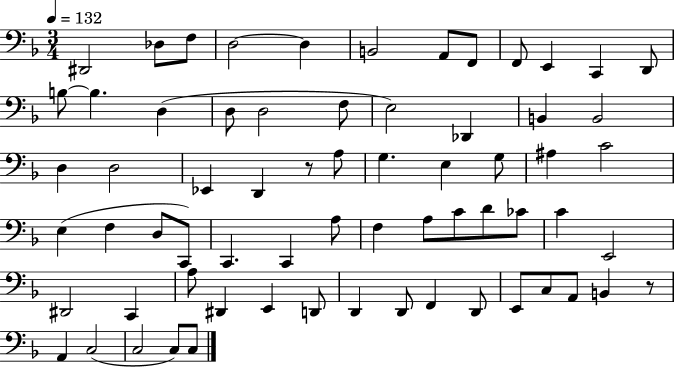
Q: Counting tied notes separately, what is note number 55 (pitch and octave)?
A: F2